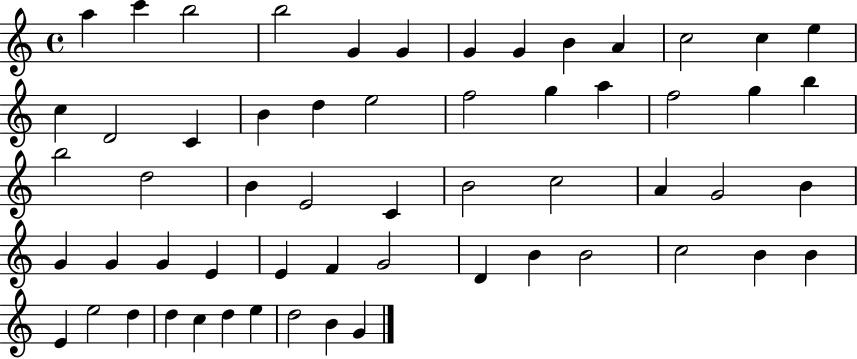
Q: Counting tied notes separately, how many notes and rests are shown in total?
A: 58